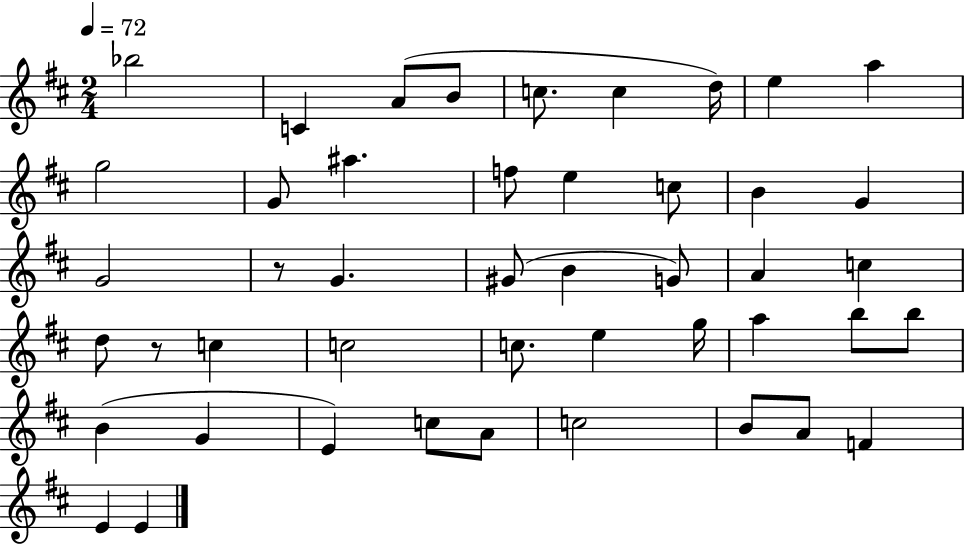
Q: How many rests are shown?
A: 2